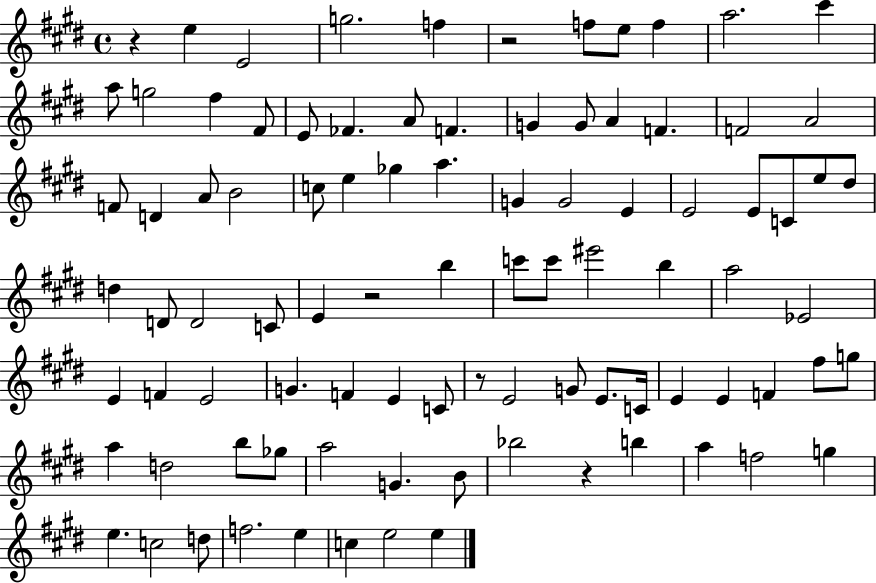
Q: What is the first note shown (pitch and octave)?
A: E5